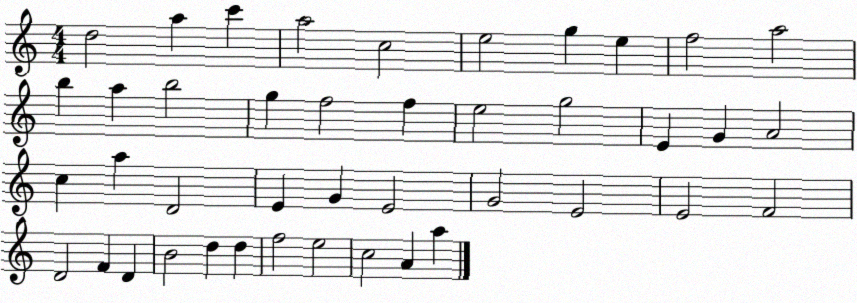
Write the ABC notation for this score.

X:1
T:
M:4/4
L:1/8
K:C
d4 a2 c'2 | a4 c4 | e4 g2 e2 | f4 a4 |
b2 a2 b4 | g2 f4 f2 | e4 g4 | E2 G2 A4 |
c2 a2 D4 | E2 G2 E4 | G4 E4 | E4 F4 |
D4 F2 D2 | B4 d2 d2 | f4 e4 | c4 A2 a2 |]